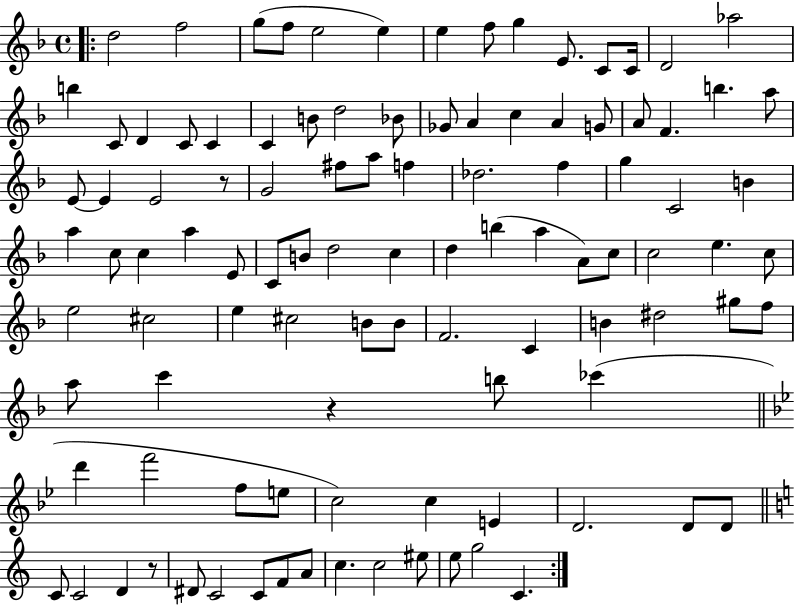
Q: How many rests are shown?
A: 3